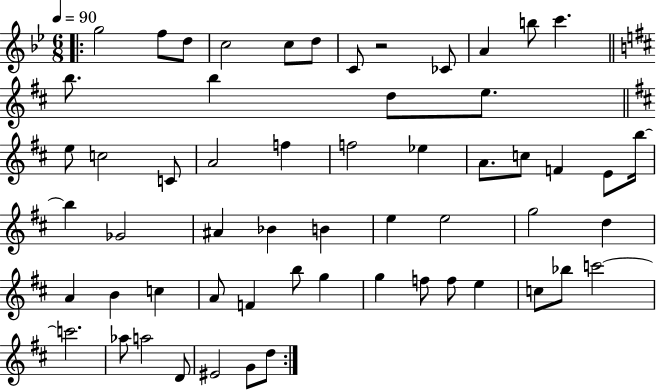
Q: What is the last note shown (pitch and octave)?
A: D5